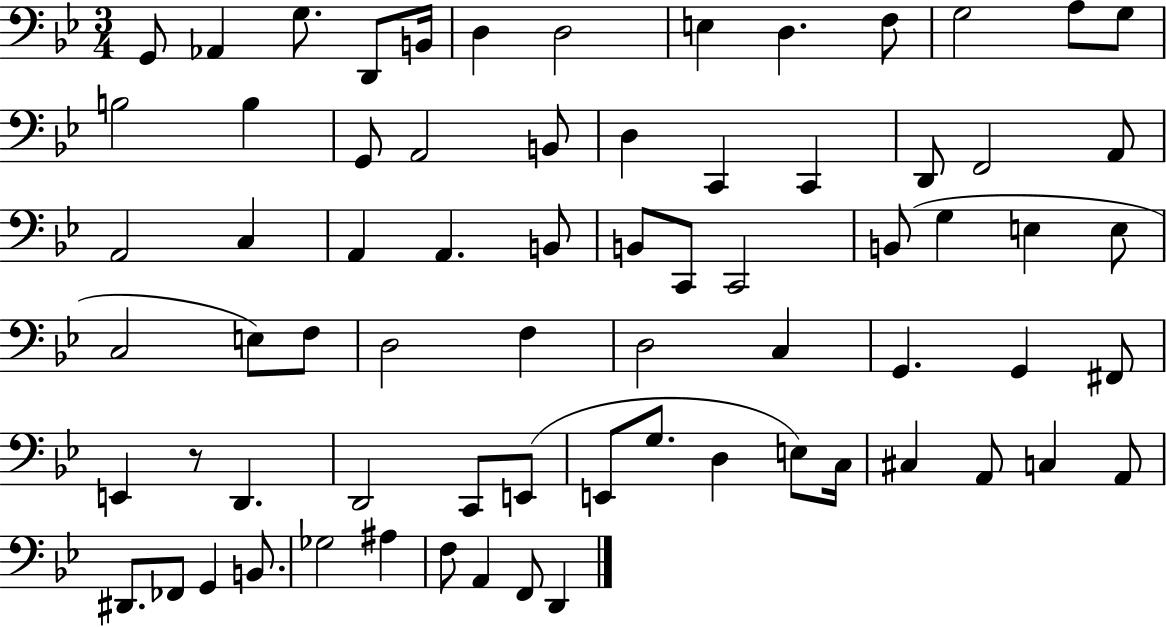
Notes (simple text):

G2/e Ab2/q G3/e. D2/e B2/s D3/q D3/h E3/q D3/q. F3/e G3/h A3/e G3/e B3/h B3/q G2/e A2/h B2/e D3/q C2/q C2/q D2/e F2/h A2/e A2/h C3/q A2/q A2/q. B2/e B2/e C2/e C2/h B2/e G3/q E3/q E3/e C3/h E3/e F3/e D3/h F3/q D3/h C3/q G2/q. G2/q F#2/e E2/q R/e D2/q. D2/h C2/e E2/e E2/e G3/e. D3/q E3/e C3/s C#3/q A2/e C3/q A2/e D#2/e. Fb2/e G2/q B2/e. Gb3/h A#3/q F3/e A2/q F2/e D2/q